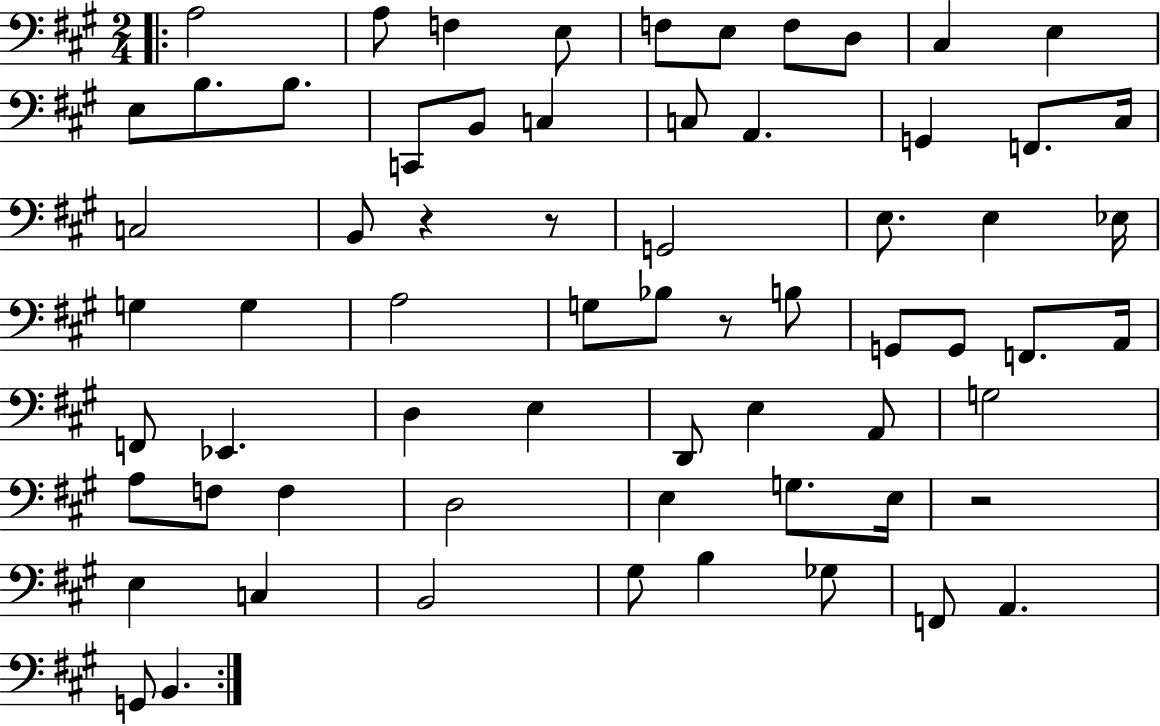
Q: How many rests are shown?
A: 4